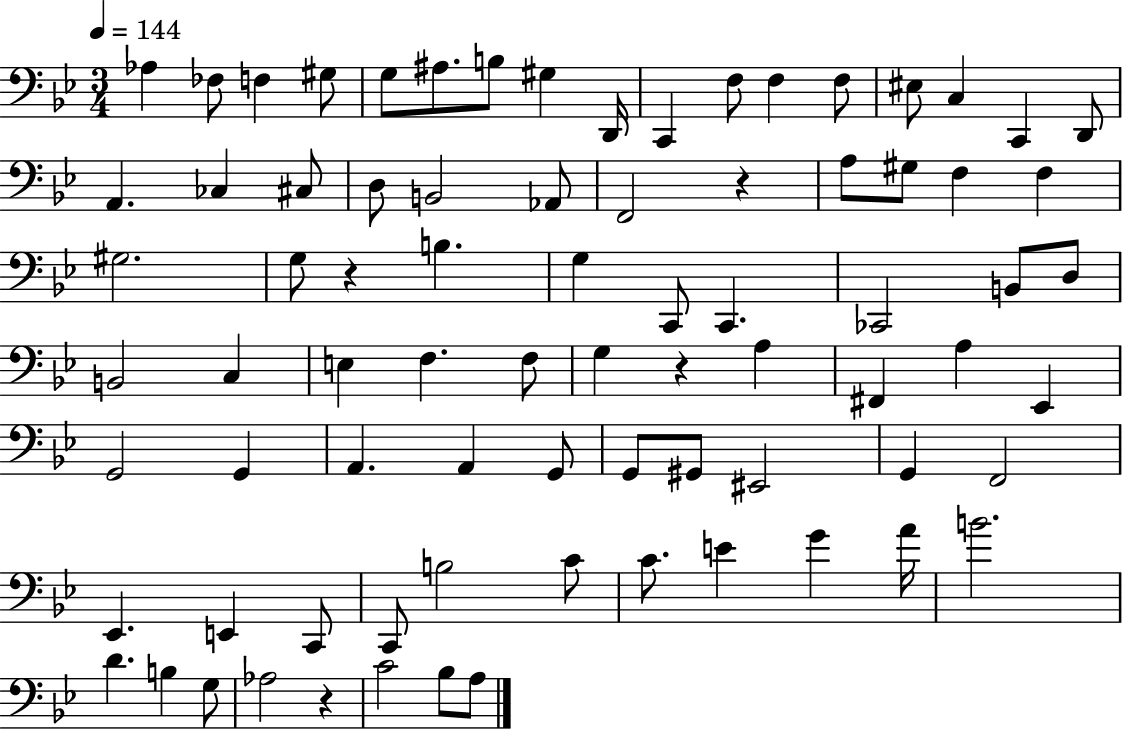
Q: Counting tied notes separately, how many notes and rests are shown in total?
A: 79